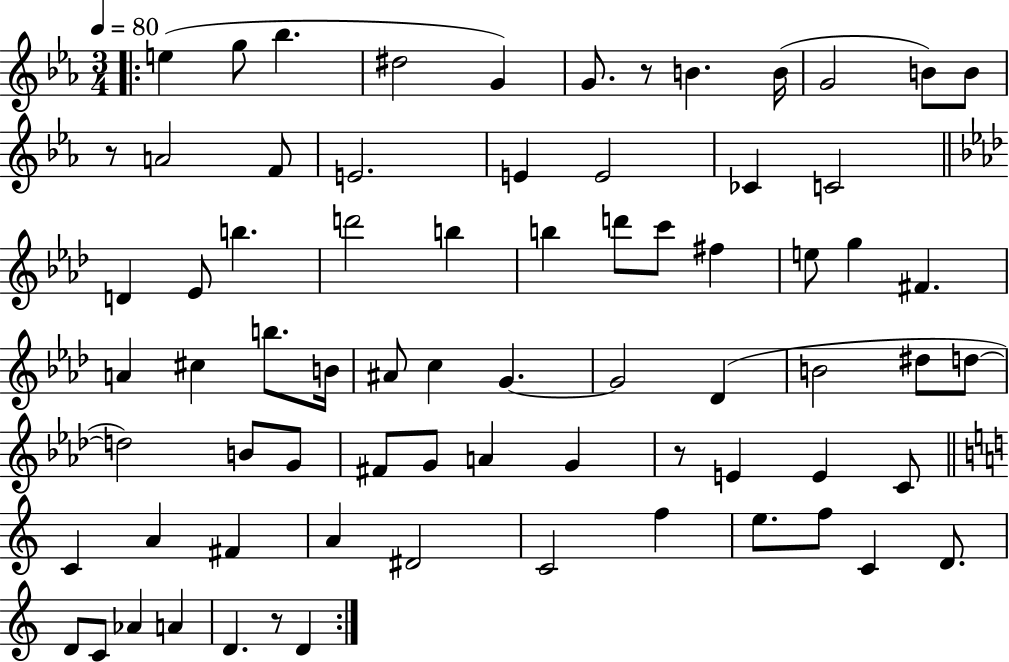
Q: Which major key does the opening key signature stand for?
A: Eb major